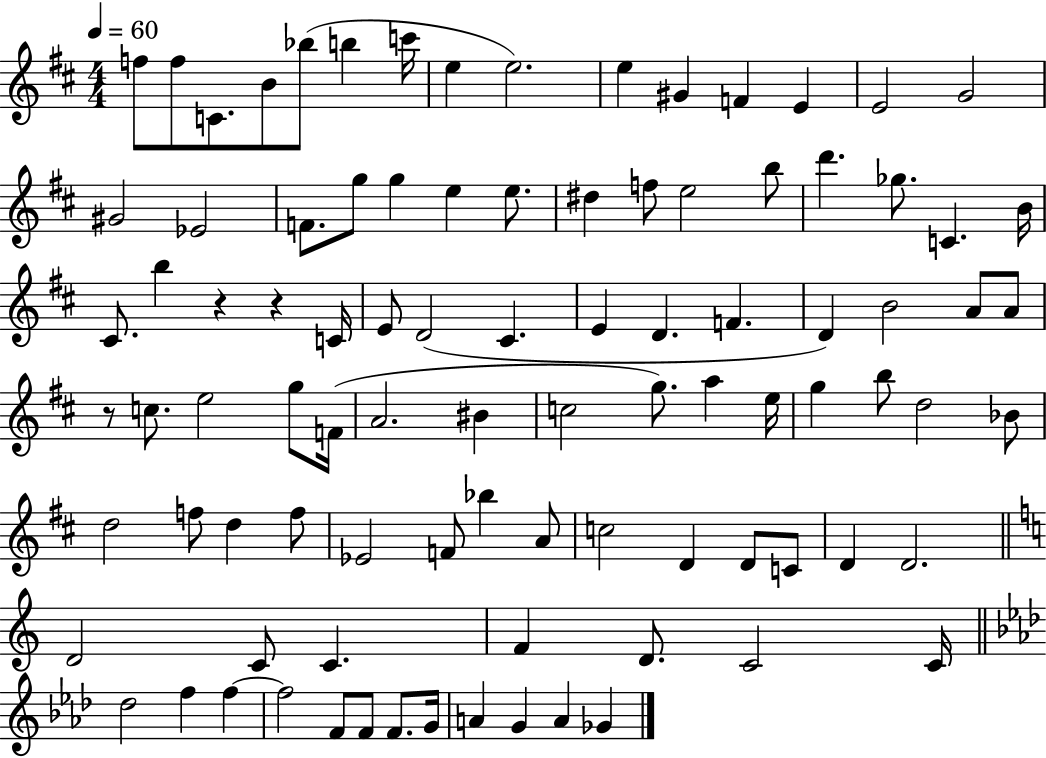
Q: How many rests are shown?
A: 3